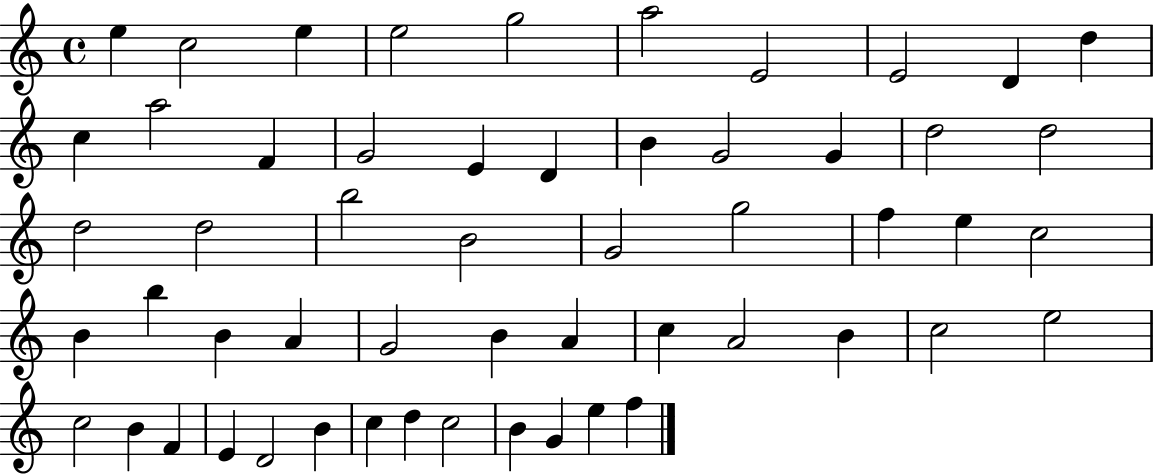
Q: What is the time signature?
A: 4/4